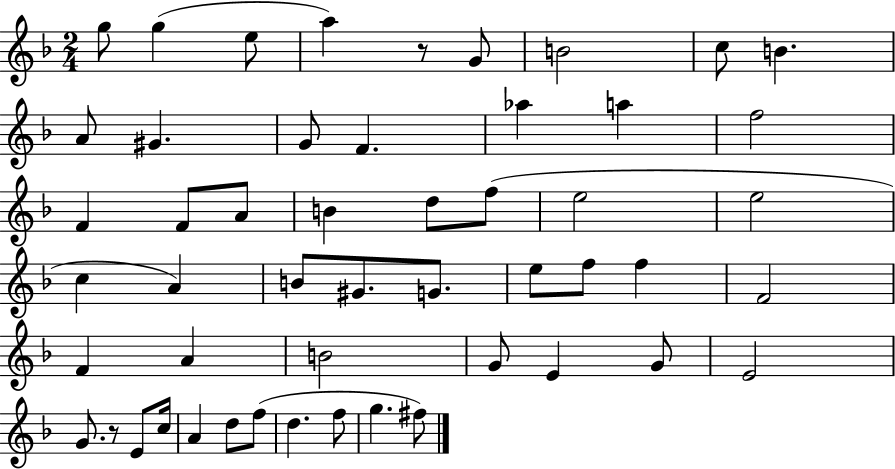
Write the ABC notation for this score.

X:1
T:
M:2/4
L:1/8
K:F
g (g2 e | a2) z G | =B4 | c =B3 |
A ^G3 | G F3 | _a2 =a2 | f4 |
F2 F A | =B2 d (f | e4 | e4 |
c2 A2) | =B ^G3/2 =G3/2 | e f f2 | F4 |
F2 A2 | =B4 | G E2 G | E4 |
G3/2 z E c/2 | A2 d (f | d3 f | g3 ^f) |]